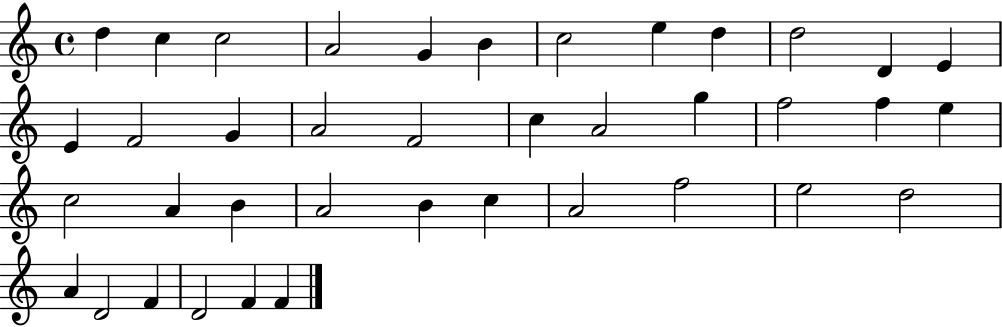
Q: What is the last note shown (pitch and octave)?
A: F4